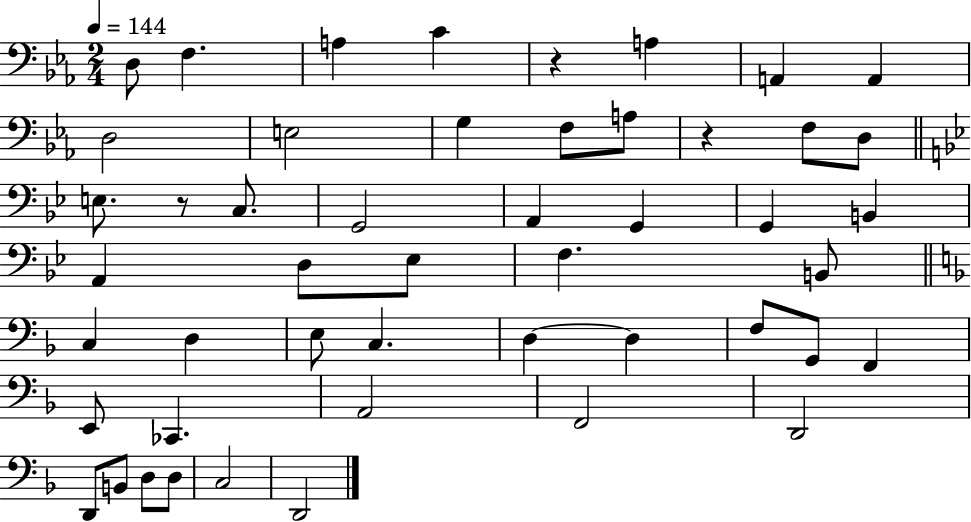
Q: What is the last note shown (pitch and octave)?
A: D2